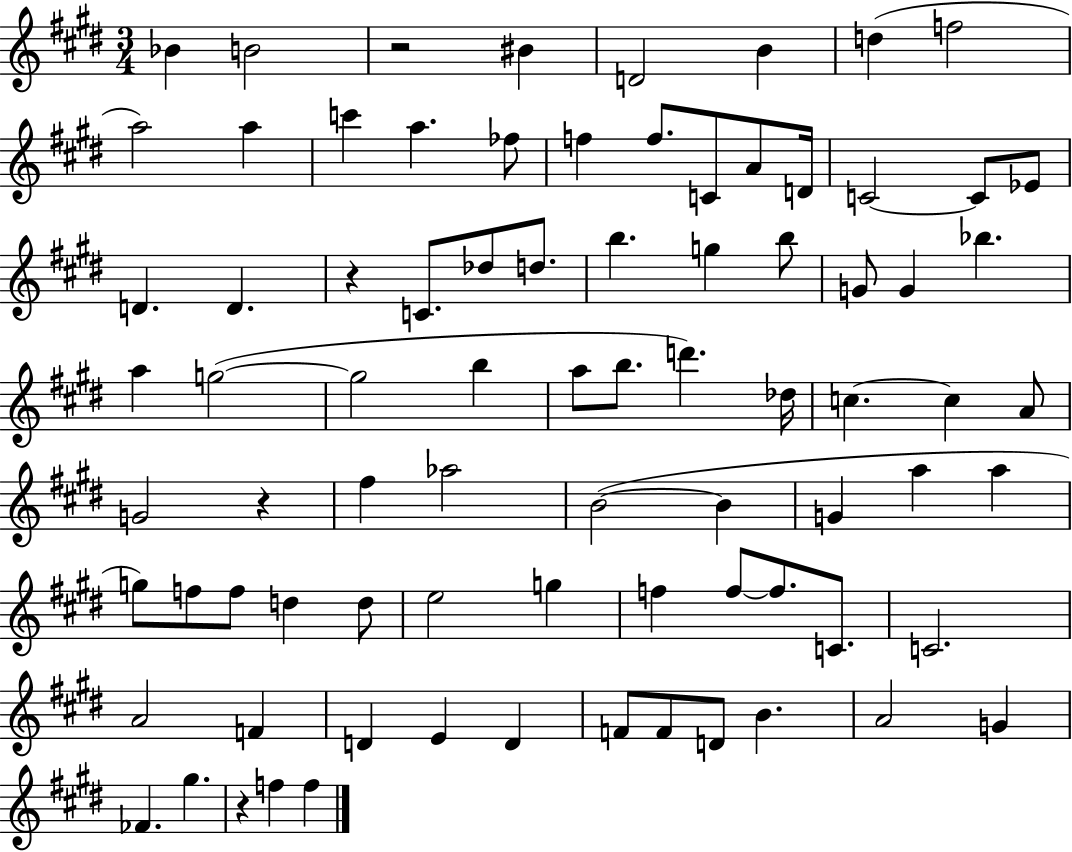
X:1
T:
M:3/4
L:1/8
K:E
_B2 =B4 | z4 ^B2 | =D4 B2 | (=d2 =f4 |
a4) a2 | =c'2 a3 _f | =f2 =f3/2 =C A =D/2 | =C4- =C _E |
=D3 =D3 | z2 =C3/2 _d =d3/2 | b3 =g2 b | =G =G2 _b3 |
a2 (=g4- | =g4 b2 | a b3/2 =d'3) _d/2 | =c3- =c2 A |
=G4 z2 | f2 _a4 | (B4- B2 | =G2 a2 a2 |
=g) =f =f =d2 =d | e4 =g2 | =f2 =f- =f3/2 =C3/2 | =C6 |
A4 =F2 | =D2 E2 =D2 | =F =F =D B3 | A4 =G2 |
_F3 g3 | z2 =f2 =f2 |]